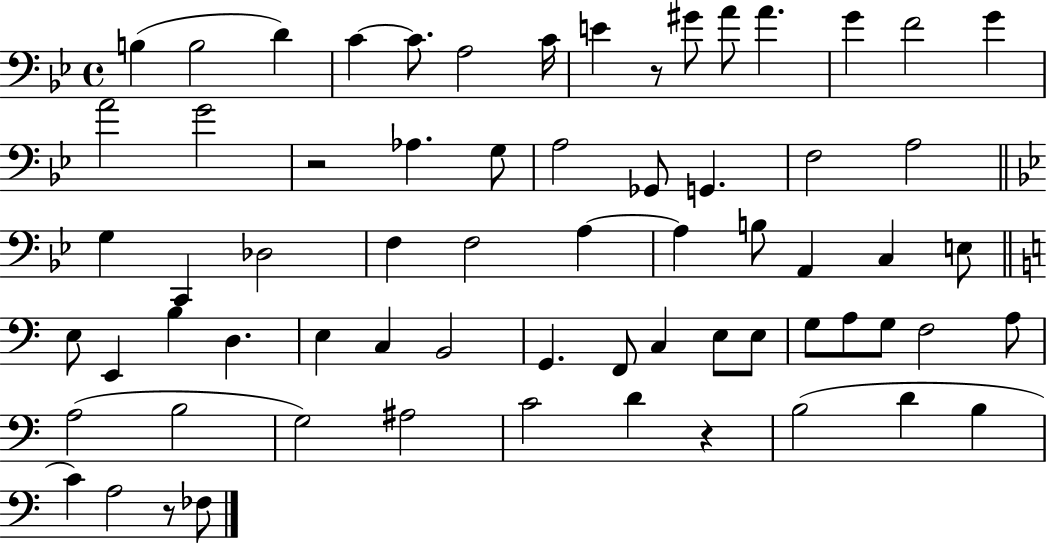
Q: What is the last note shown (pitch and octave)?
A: Fb3